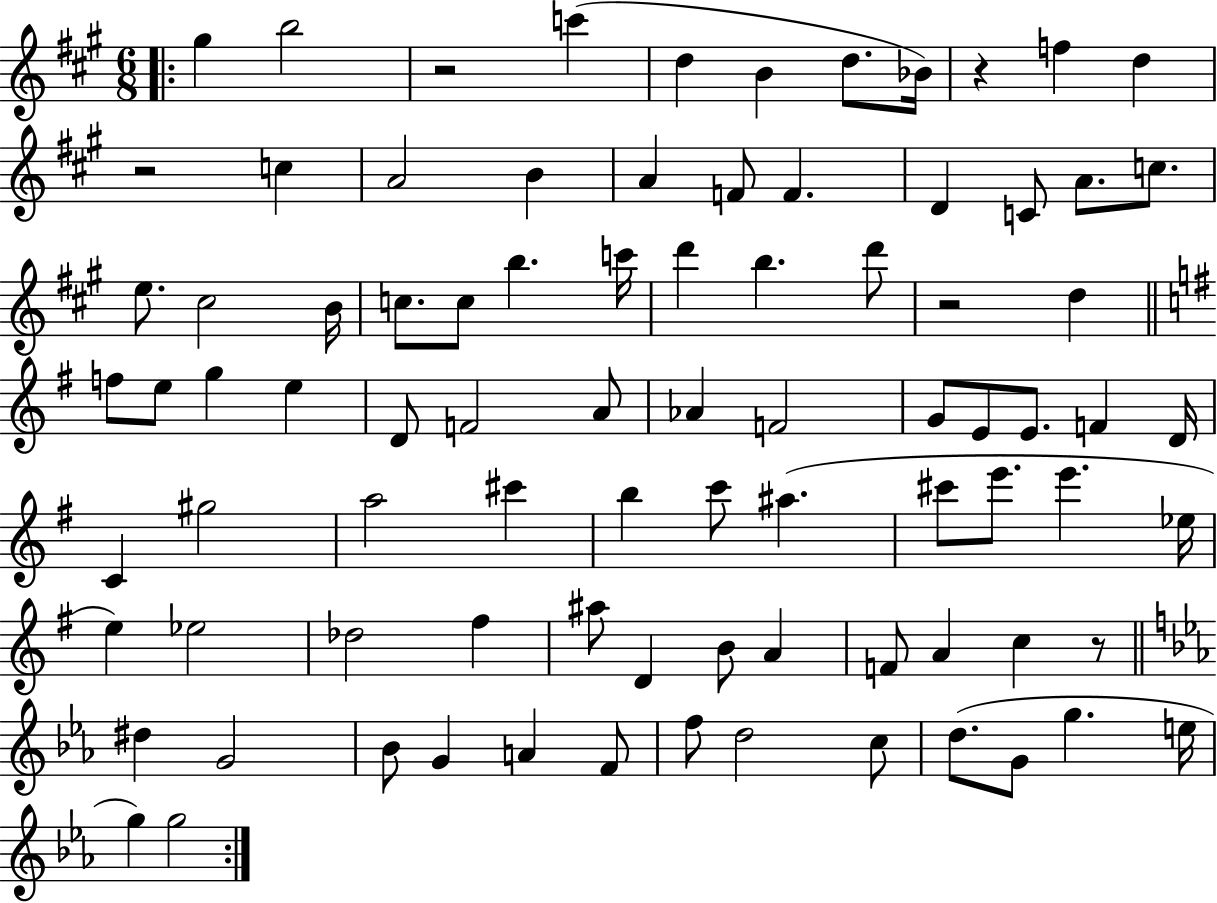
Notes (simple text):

G#5/q B5/h R/h C6/q D5/q B4/q D5/e. Bb4/s R/q F5/q D5/q R/h C5/q A4/h B4/q A4/q F4/e F4/q. D4/q C4/e A4/e. C5/e. E5/e. C#5/h B4/s C5/e. C5/e B5/q. C6/s D6/q B5/q. D6/e R/h D5/q F5/e E5/e G5/q E5/q D4/e F4/h A4/e Ab4/q F4/h G4/e E4/e E4/e. F4/q D4/s C4/q G#5/h A5/h C#6/q B5/q C6/e A#5/q. C#6/e E6/e. E6/q. Eb5/s E5/q Eb5/h Db5/h F#5/q A#5/e D4/q B4/e A4/q F4/e A4/q C5/q R/e D#5/q G4/h Bb4/e G4/q A4/q F4/e F5/e D5/h C5/e D5/e. G4/e G5/q. E5/s G5/q G5/h